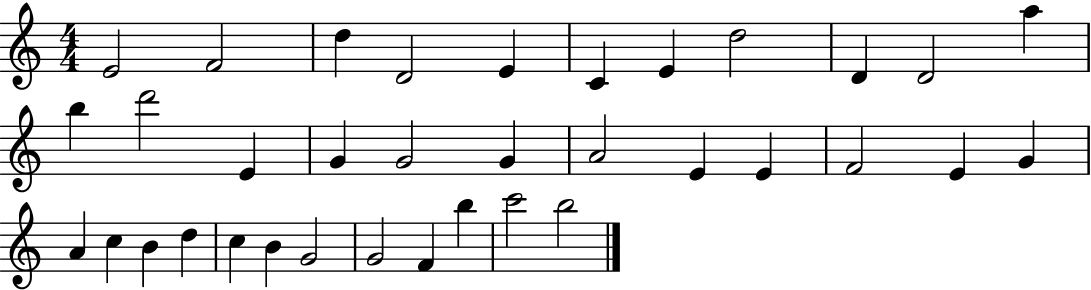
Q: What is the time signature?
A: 4/4